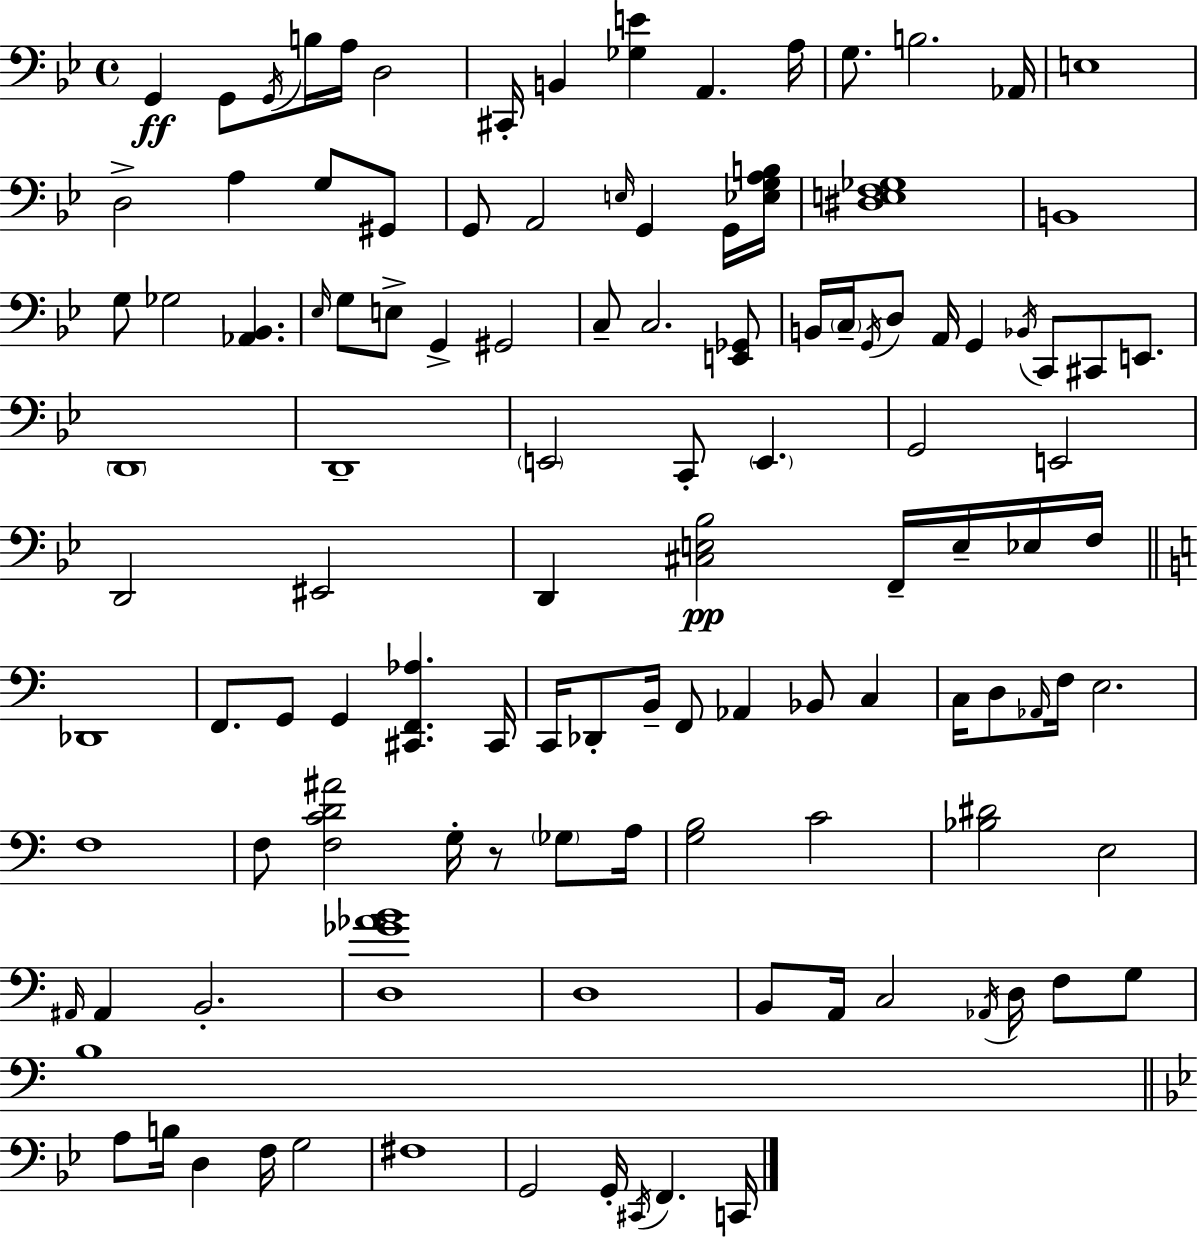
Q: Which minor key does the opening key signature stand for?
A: G minor